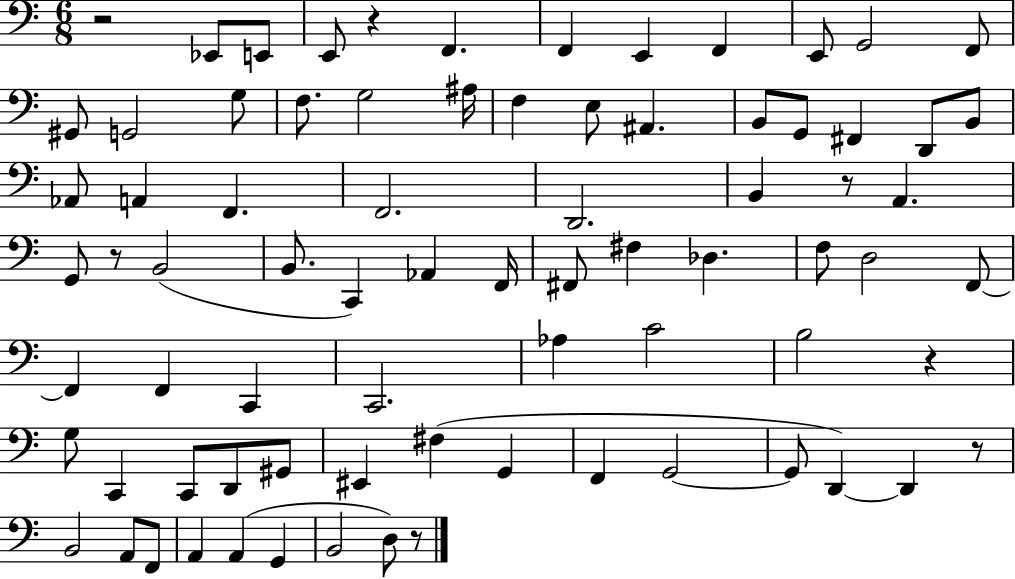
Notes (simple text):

R/h Eb2/e E2/e E2/e R/q F2/q. F2/q E2/q F2/q E2/e G2/h F2/e G#2/e G2/h G3/e F3/e. G3/h A#3/s F3/q E3/e A#2/q. B2/e G2/e F#2/q D2/e B2/e Ab2/e A2/q F2/q. F2/h. D2/h. B2/q R/e A2/q. G2/e R/e B2/h B2/e. C2/q Ab2/q F2/s F#2/e F#3/q Db3/q. F3/e D3/h F2/e F2/q F2/q C2/q C2/h. Ab3/q C4/h B3/h R/q G3/e C2/q C2/e D2/e G#2/e E#2/q F#3/q G2/q F2/q G2/h G2/e D2/q D2/q R/e B2/h A2/e F2/e A2/q A2/q G2/q B2/h D3/e R/e